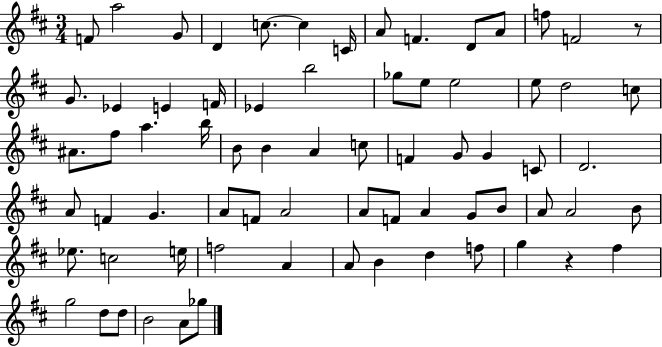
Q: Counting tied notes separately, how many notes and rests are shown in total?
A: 71